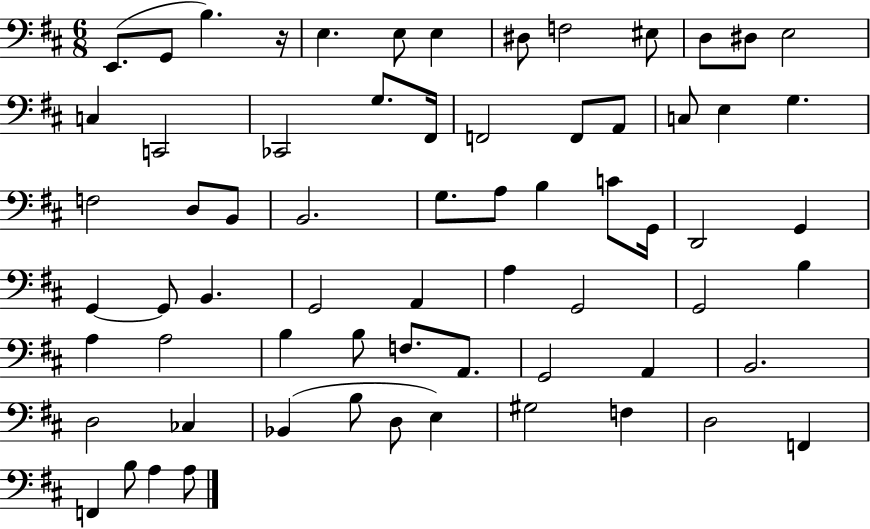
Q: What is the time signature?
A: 6/8